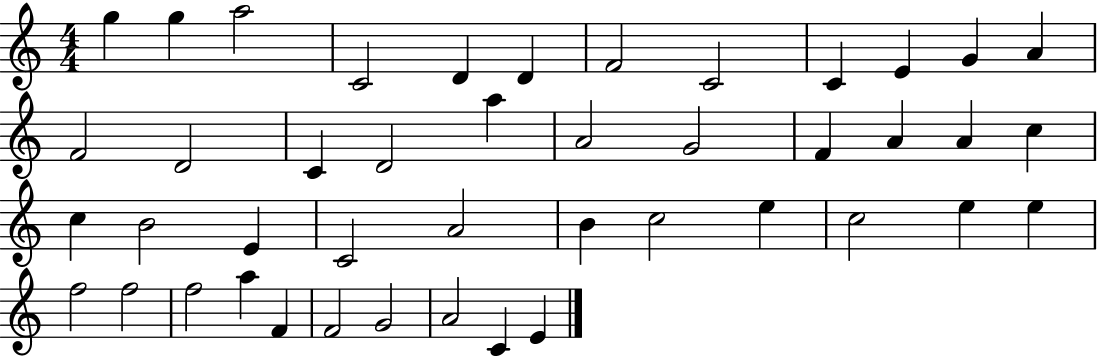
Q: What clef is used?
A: treble